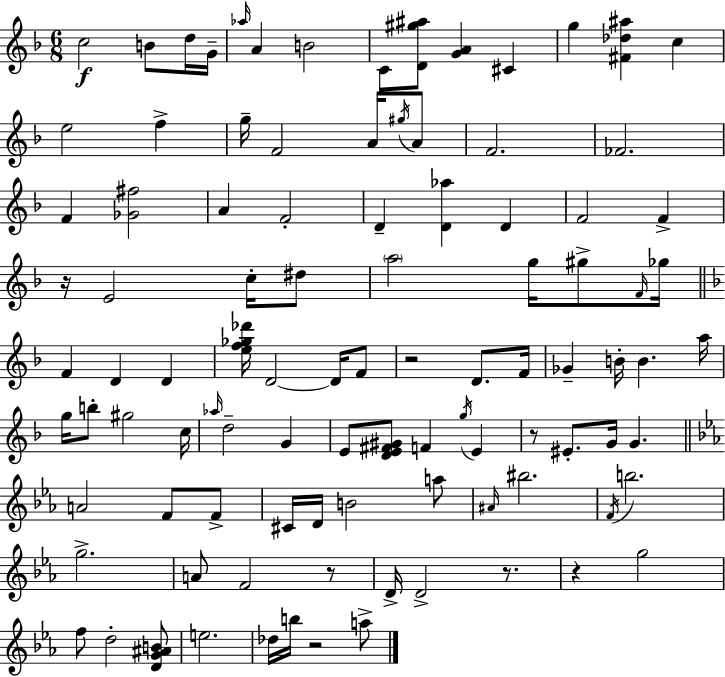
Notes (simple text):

C5/h B4/e D5/s G4/s {Ab5/s} A4/q B4/h C4/e [D4,G#5,A#5]/e [G4,A4]/q C#4/q G5/q [F#4,Db5,A#5]/q C5/q E5/h F5/q G5/s F4/h A4/s {G#5/s} A4/e F4/h. Fb4/h. F4/q [Gb4,F#5]/h A4/q F4/h D4/q [D4,Ab5]/q D4/q F4/h F4/q R/s E4/h C5/s D#5/e A5/h G5/s G#5/e {F4/s} Gb5/s F4/q D4/q D4/q [E5,F5,Gb5,Db6]/s D4/h D4/s F4/e R/h D4/e. F4/s Gb4/q B4/s B4/q. A5/s G5/s B5/e G#5/h C5/s {Ab5/s} D5/h G4/q E4/e [D4,E4,F#4,G#4]/e F4/q {G5/s} E4/q R/e E#4/e. G4/s G4/q. A4/h F4/e F4/e C#4/s D4/s B4/h A5/e {A#4/s} B#5/h. {F4/s} B5/h. G5/h. A4/e F4/h R/e D4/s D4/h R/e. R/q G5/h F5/e D5/h [D4,G4,A#4,B4]/e E5/h. Db5/s B5/s R/h A5/e